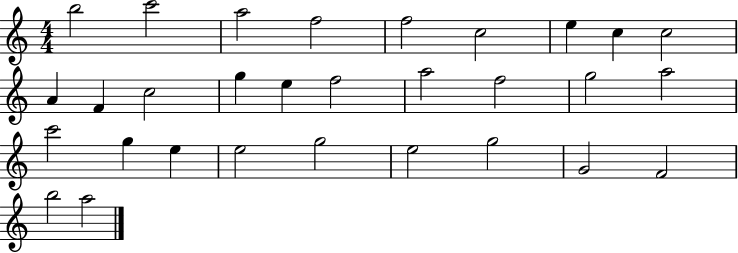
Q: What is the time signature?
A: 4/4